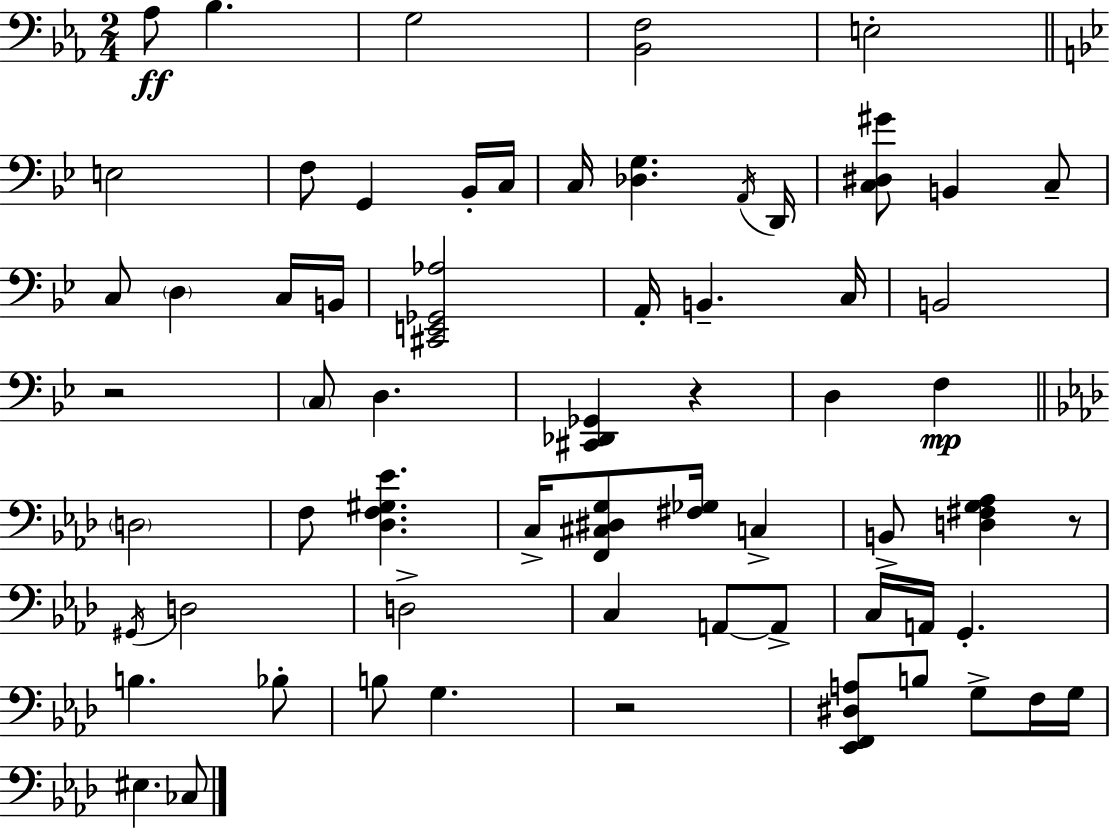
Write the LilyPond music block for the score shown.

{
  \clef bass
  \numericTimeSignature
  \time 2/4
  \key c \minor
  aes8\ff bes4. | g2 | <bes, f>2 | e2-. | \break \bar "||" \break \key bes \major e2 | f8 g,4 bes,16-. c16 | c16 <des g>4. \acciaccatura { a,16 } d,16 | <c dis gis'>8 b,4 c8-- | \break c8 \parenthesize d4 c16 b,16 | <cis, e, ges, aes>2 | a,16-. b,4.-- c16 | b,2 | \break r2 | \parenthesize c8 d4. | <cis, des, ges,>4 r4 | d4 f4\mp | \break \bar "||" \break \key aes \major \parenthesize d2 | f8 <des f gis ees'>4. | c16-> <f, cis dis g>8 <fis ges>16 c4-> | b,8-> <d fis g aes>4 r8 | \break \acciaccatura { gis,16 } d2 | d2-> | c4 a,8~ a,8-> | c16 a,16 g,4.-. | \break b4. bes8-. | b8 g4. | r2 | <ees, f, dis a>8 b8 g8-> f16 g16 | \break eis4. ces8 | \bar "|."
}